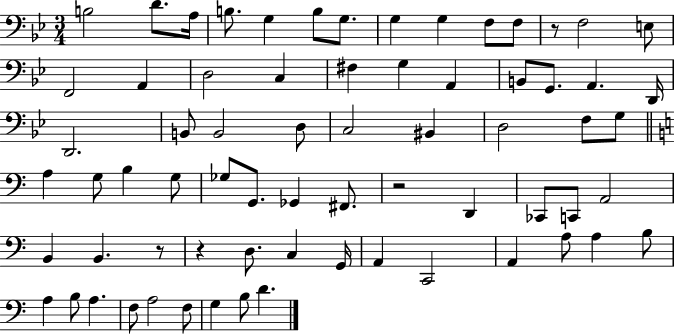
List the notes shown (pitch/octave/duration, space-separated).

B3/h D4/e. A3/s B3/e. G3/q B3/e G3/e. G3/q G3/q F3/e F3/e R/e F3/h E3/e F2/h A2/q D3/h C3/q F#3/q G3/q A2/q B2/e G2/e. A2/q. D2/s D2/h. B2/e B2/h D3/e C3/h B#2/q D3/h F3/e G3/e A3/q G3/e B3/q G3/e Gb3/e G2/e. Gb2/q F#2/e. R/h D2/q Cb2/e C2/e A2/h B2/q B2/q. R/e R/q D3/e. C3/q G2/s A2/q C2/h A2/q A3/e A3/q B3/e A3/q B3/e A3/q. F3/e A3/h F3/e G3/q B3/e D4/q.